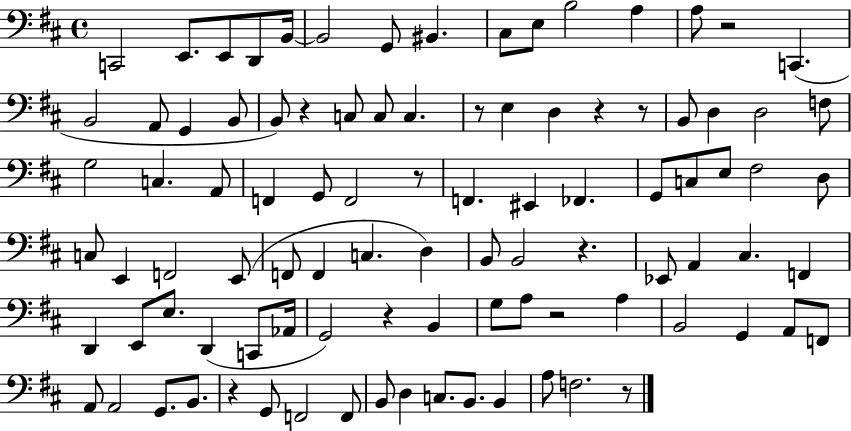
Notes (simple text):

C2/h E2/e. E2/e D2/e B2/s B2/h G2/e B#2/q. C#3/e E3/e B3/h A3/q A3/e R/h C2/q. B2/h A2/e G2/q B2/e B2/e R/q C3/e C3/e C3/q. R/e E3/q D3/q R/q R/e B2/e D3/q D3/h F3/e G3/h C3/q. A2/e F2/q G2/e F2/h R/e F2/q. E#2/q Fb2/q. G2/e C3/e E3/e F#3/h D3/e C3/e E2/q F2/h E2/e F2/e F2/q C3/q. D3/q B2/e B2/h R/q. Eb2/e A2/q C#3/q. F2/q D2/q E2/e E3/e. D2/q C2/e Ab2/s G2/h R/q B2/q G3/e A3/e R/h A3/q B2/h G2/q A2/e F2/e A2/e A2/h G2/e. B2/e. R/q G2/e F2/h F2/e B2/e D3/q C3/e. B2/e. B2/q A3/e F3/h. R/e